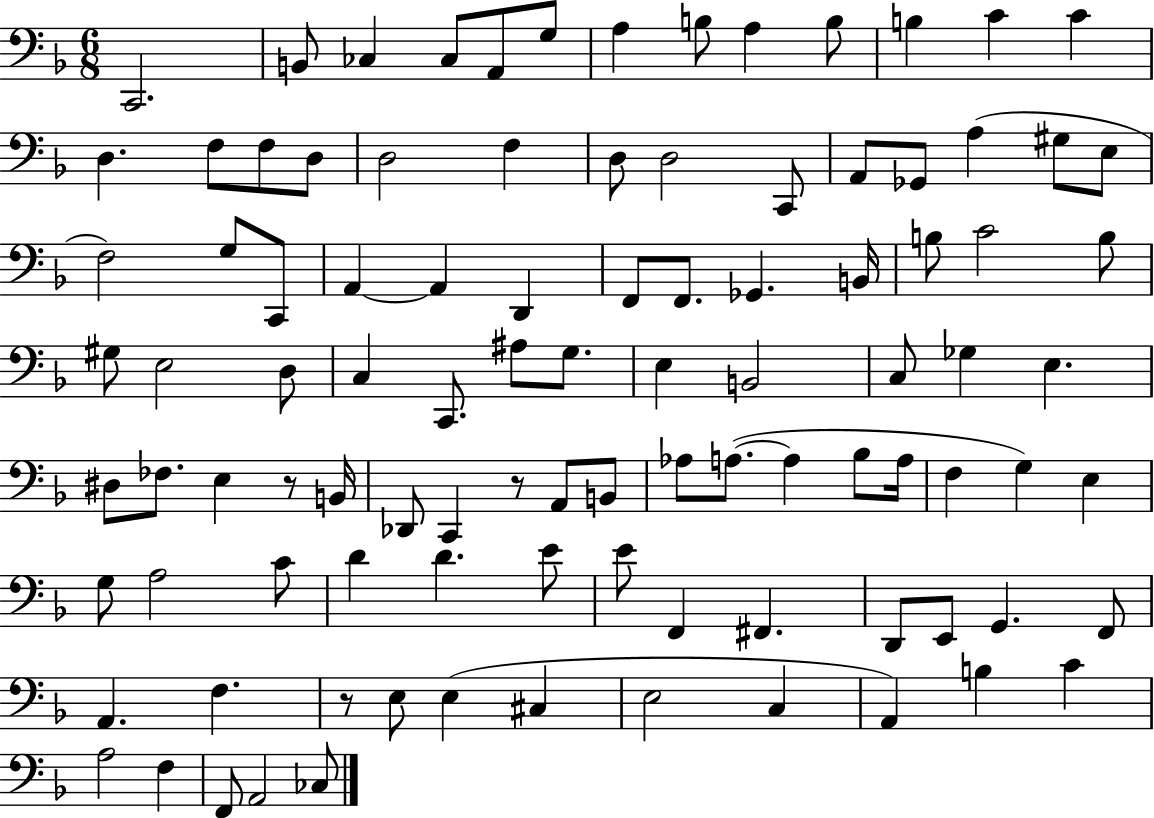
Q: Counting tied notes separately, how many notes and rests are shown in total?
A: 99